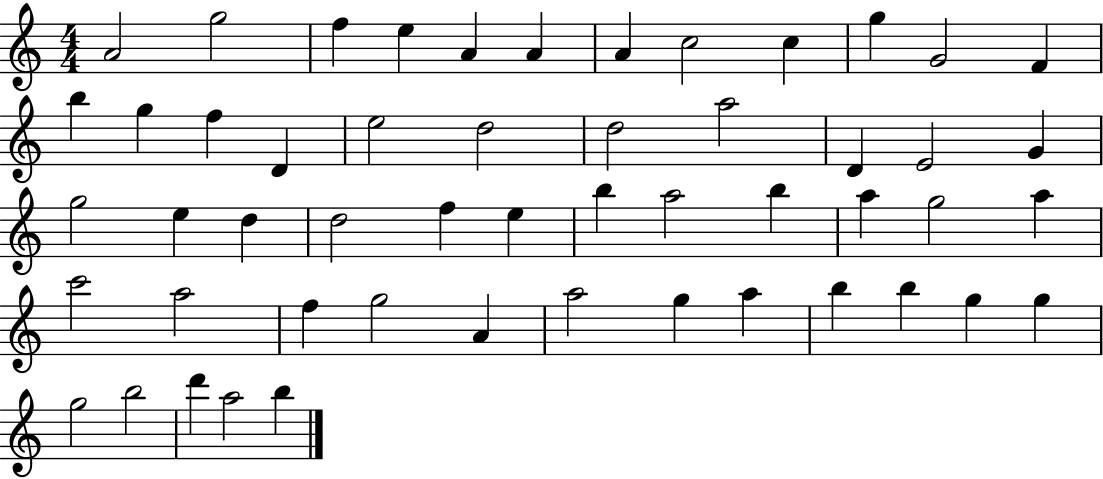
A4/h G5/h F5/q E5/q A4/q A4/q A4/q C5/h C5/q G5/q G4/h F4/q B5/q G5/q F5/q D4/q E5/h D5/h D5/h A5/h D4/q E4/h G4/q G5/h E5/q D5/q D5/h F5/q E5/q B5/q A5/h B5/q A5/q G5/h A5/q C6/h A5/h F5/q G5/h A4/q A5/h G5/q A5/q B5/q B5/q G5/q G5/q G5/h B5/h D6/q A5/h B5/q